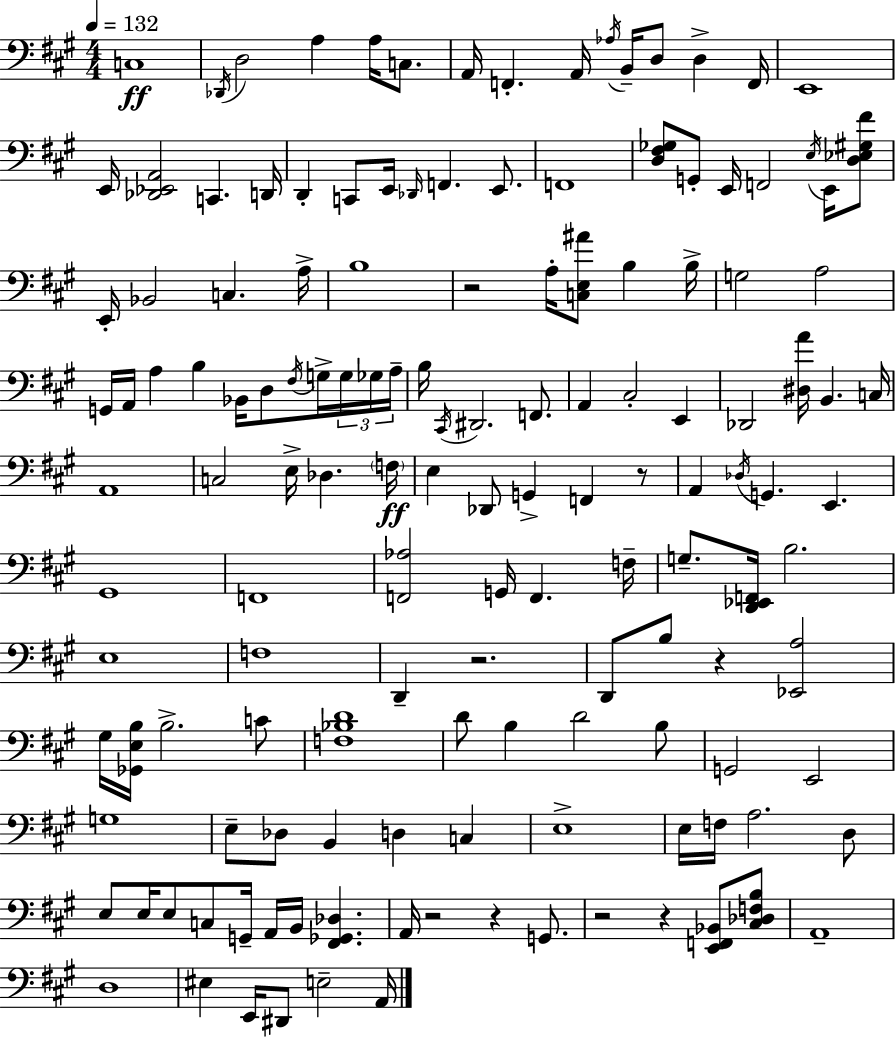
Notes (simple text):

C3/w {Db2/s} D3/h A3/q A3/s C3/e. A2/s F2/q. A2/s {Ab3/s} B2/s D3/e D3/q F2/s E2/w E2/s [Db2,Eb2,A2]/h C2/q. D2/s D2/q C2/e E2/s {Db2/s} F2/q. E2/e. F2/w [D3,F#3,Gb3]/e G2/e E2/s F2/h {E3/s} E2/s [D3,Eb3,G#3,F#4]/e E2/s Bb2/h C3/q. A3/s B3/w R/h A3/s [C3,E3,A#4]/e B3/q B3/s G3/h A3/h G2/s A2/s A3/q B3/q Bb2/s D3/e {F#3/s} G3/s 3(G3/s Gb3/s A3/s) B3/s {C#2/s} D#2/h. F2/e. A2/q C#3/h E2/q Db2/h [D#3,A4]/s B2/q. C3/s A2/w C3/h E3/s Db3/q. F3/s E3/q Db2/e G2/q F2/q R/e A2/q {Db3/s} G2/q. E2/q. G#2/w F2/w [F2,Ab3]/h G2/s F2/q. F3/s G3/e. [D2,Eb2,F2]/s B3/h. E3/w F3/w D2/q R/h. D2/e B3/e R/q [Eb2,A3]/h G#3/s [Gb2,E3,B3]/s B3/h. C4/e [F3,Bb3,D4]/w D4/e B3/q D4/h B3/e G2/h E2/h G3/w E3/e Db3/e B2/q D3/q C3/q E3/w E3/s F3/s A3/h. D3/e E3/e E3/s E3/e C3/e G2/s A2/s B2/s [F#2,Gb2,Db3]/q. A2/s R/h R/q G2/e. R/h R/q [E2,F2,Bb2]/e [C#3,Db3,F3,B3]/e A2/w D3/w E#3/q E2/s D#2/e E3/h A2/s